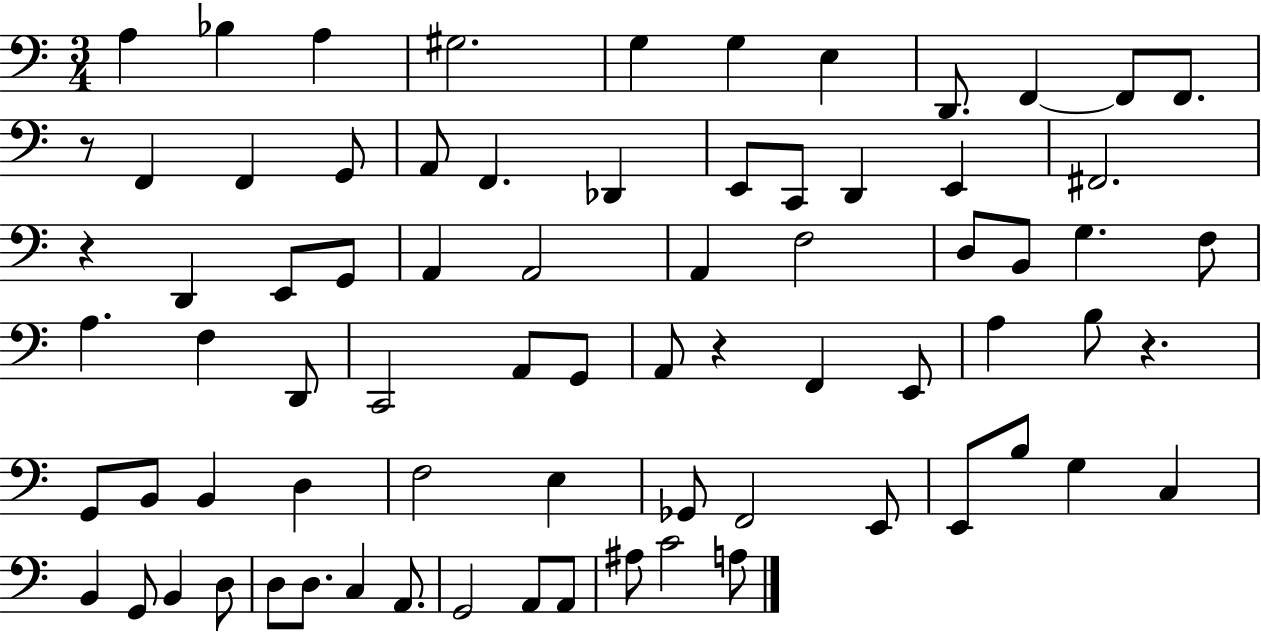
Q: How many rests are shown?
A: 4